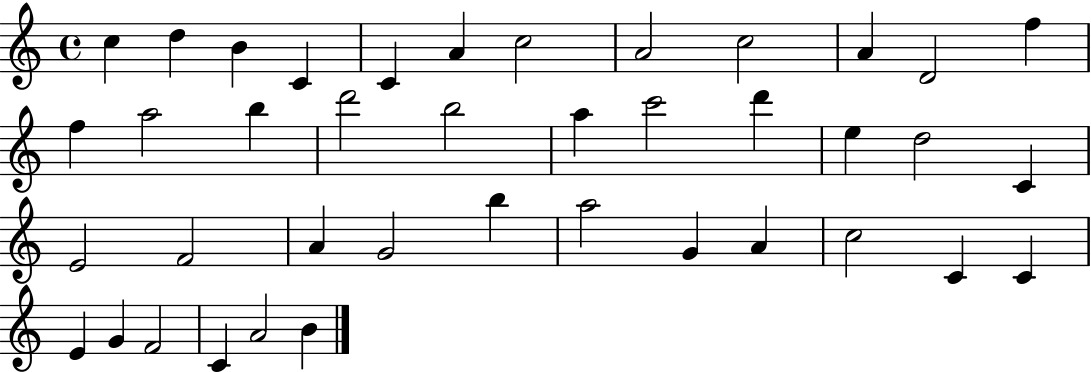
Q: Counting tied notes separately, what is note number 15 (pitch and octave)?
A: B5